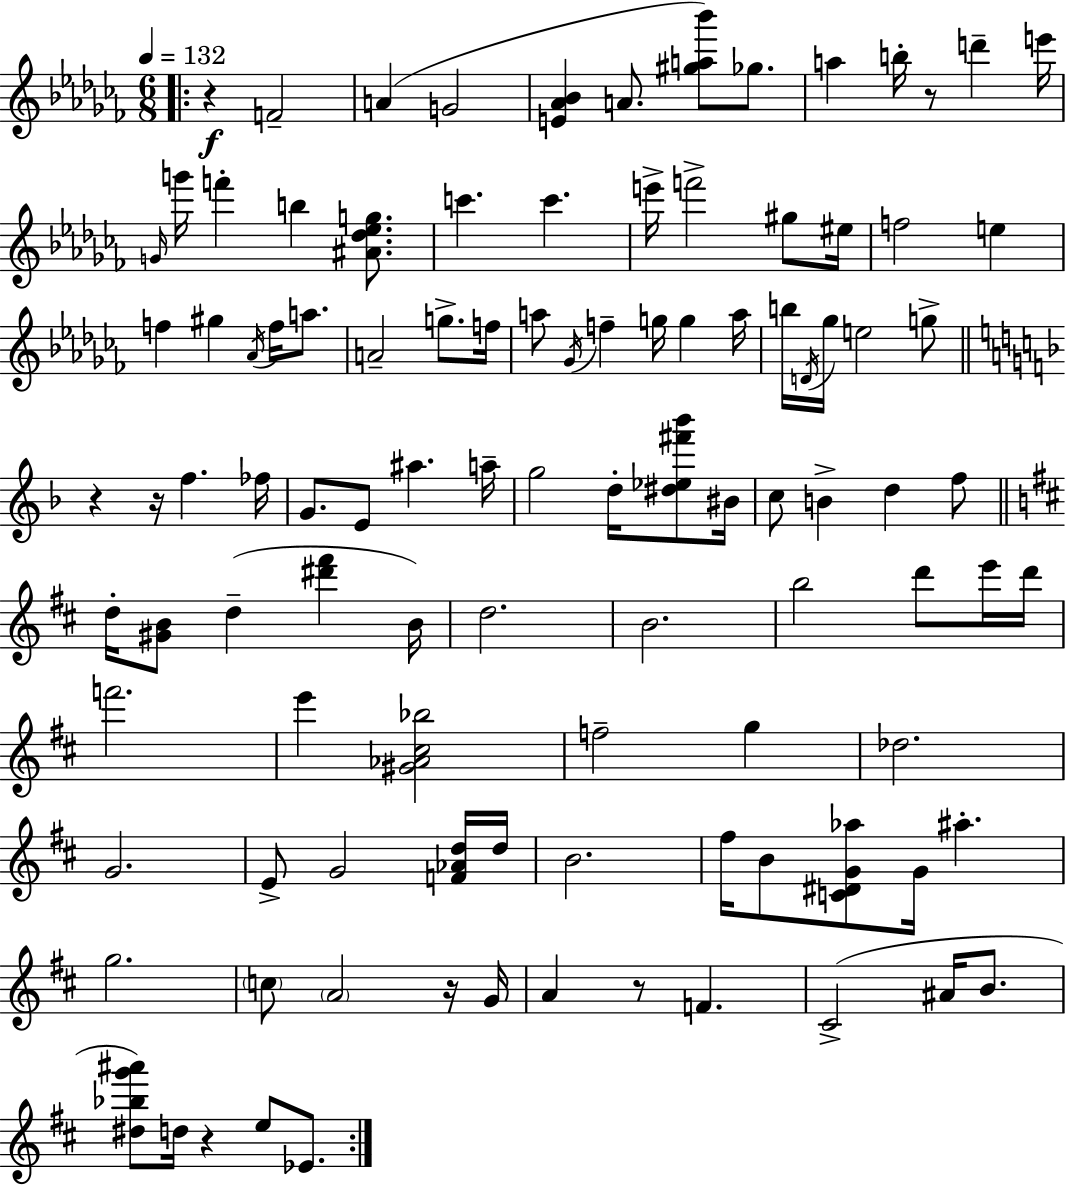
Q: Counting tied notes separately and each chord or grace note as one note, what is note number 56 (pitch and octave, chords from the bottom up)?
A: D5